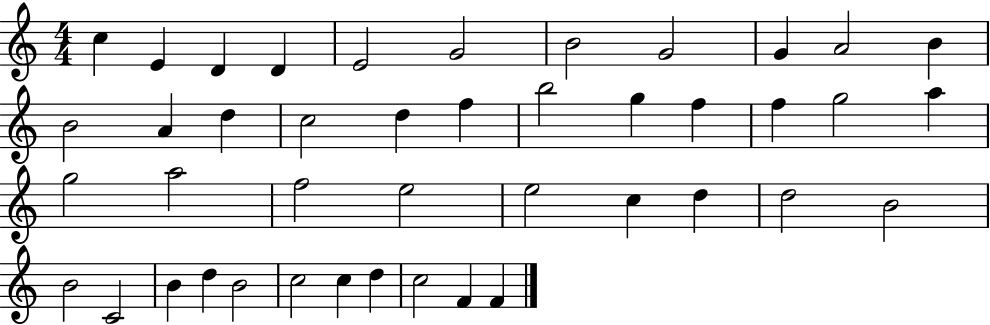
X:1
T:
M:4/4
L:1/8
K:C
c2 E2 D2 D2 | E4 G4 | B4 G4 | G2 A4 B2 |
B4 A2 d2 | c4 d2 f2 | b4 g2 f2 | f2 g4 a2 |
g4 a4 | f4 e4 | e4 c2 d2 | d4 B4 |
B4 C4 | B2 d2 B4 | c4 c2 d2 | c4 F2 F2 |]